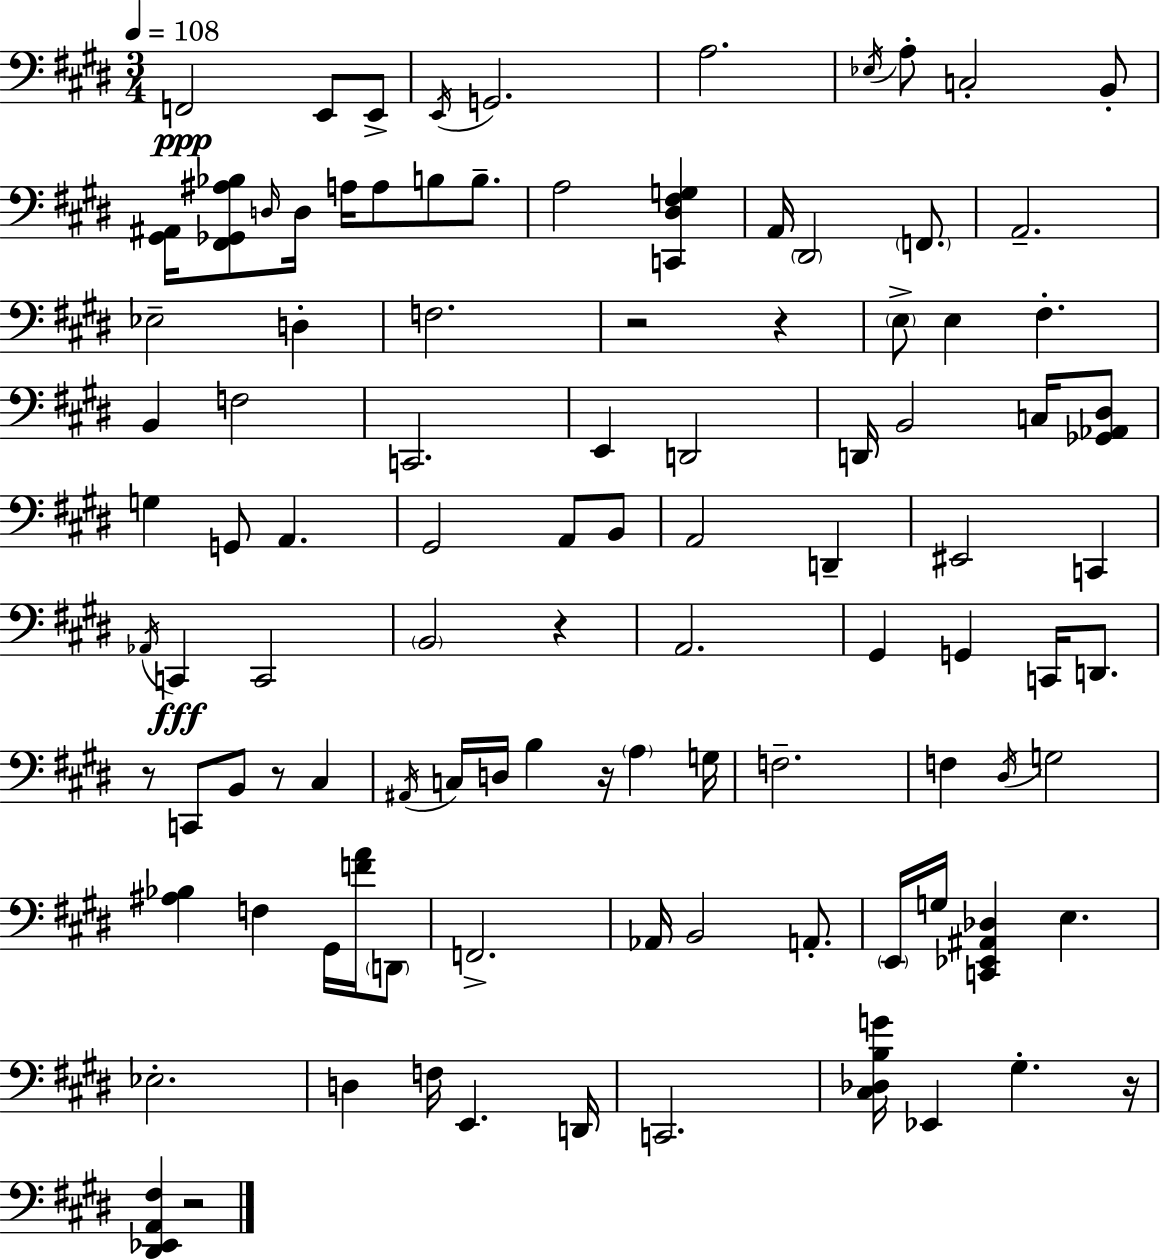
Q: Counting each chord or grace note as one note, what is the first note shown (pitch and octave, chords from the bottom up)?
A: F2